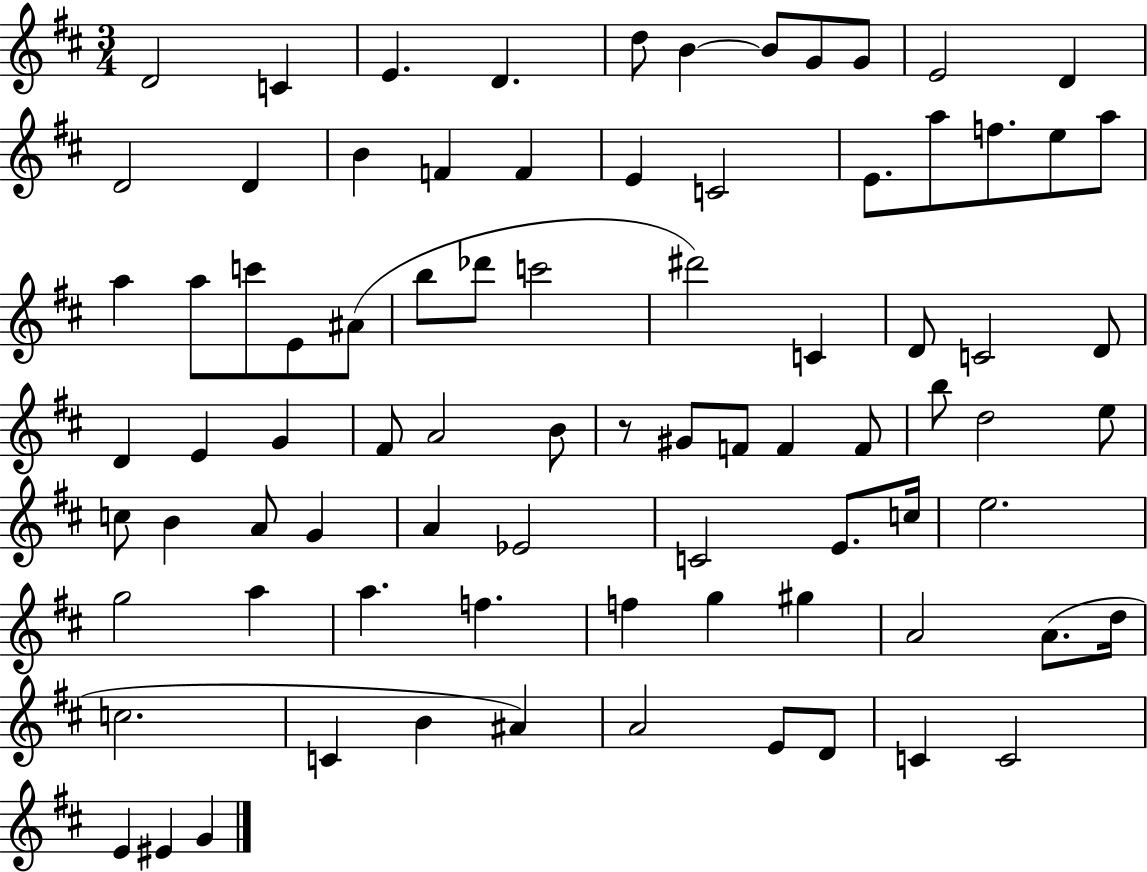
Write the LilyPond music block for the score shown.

{
  \clef treble
  \numericTimeSignature
  \time 3/4
  \key d \major
  d'2 c'4 | e'4. d'4. | d''8 b'4~ b'8 g'8 g'8 | e'2 d'4 | \break d'2 d'4 | b'4 f'4 f'4 | e'4 c'2 | e'8. a''8 f''8. e''8 a''8 | \break a''4 a''8 c'''8 e'8 ais'8( | b''8 des'''8 c'''2 | dis'''2) c'4 | d'8 c'2 d'8 | \break d'4 e'4 g'4 | fis'8 a'2 b'8 | r8 gis'8 f'8 f'4 f'8 | b''8 d''2 e''8 | \break c''8 b'4 a'8 g'4 | a'4 ees'2 | c'2 e'8. c''16 | e''2. | \break g''2 a''4 | a''4. f''4. | f''4 g''4 gis''4 | a'2 a'8.( d''16 | \break c''2. | c'4 b'4 ais'4) | a'2 e'8 d'8 | c'4 c'2 | \break e'4 eis'4 g'4 | \bar "|."
}